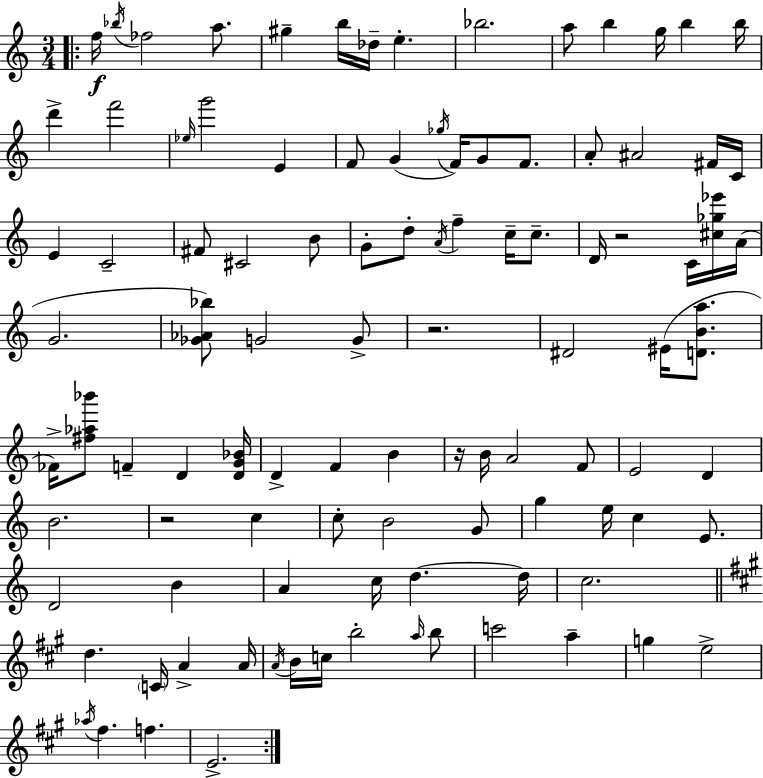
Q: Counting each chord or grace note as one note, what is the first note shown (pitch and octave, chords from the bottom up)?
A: F5